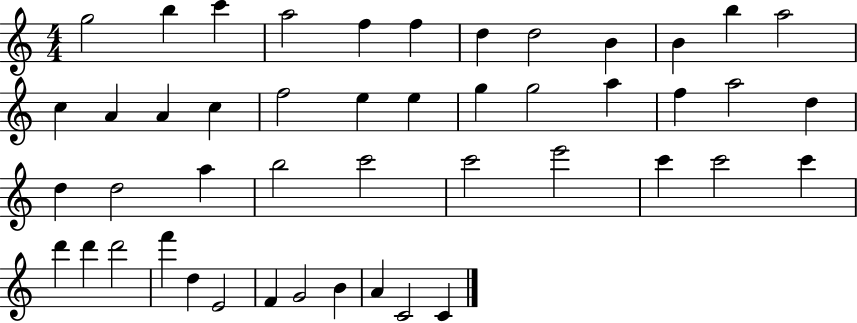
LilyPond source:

{
  \clef treble
  \numericTimeSignature
  \time 4/4
  \key c \major
  g''2 b''4 c'''4 | a''2 f''4 f''4 | d''4 d''2 b'4 | b'4 b''4 a''2 | \break c''4 a'4 a'4 c''4 | f''2 e''4 e''4 | g''4 g''2 a''4 | f''4 a''2 d''4 | \break d''4 d''2 a''4 | b''2 c'''2 | c'''2 e'''2 | c'''4 c'''2 c'''4 | \break d'''4 d'''4 d'''2 | f'''4 d''4 e'2 | f'4 g'2 b'4 | a'4 c'2 c'4 | \break \bar "|."
}